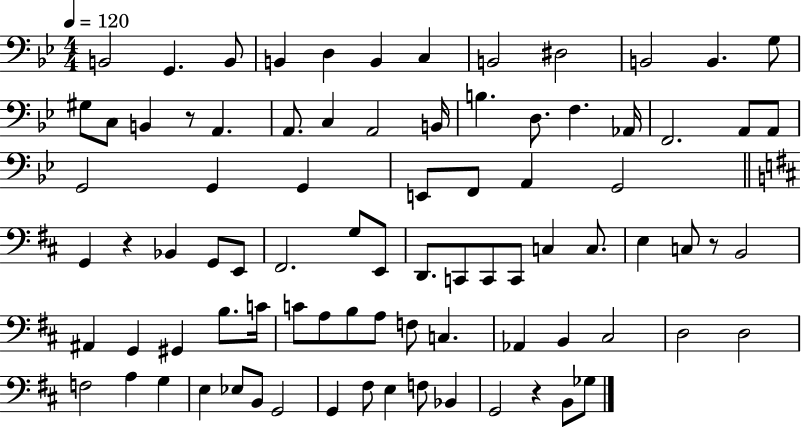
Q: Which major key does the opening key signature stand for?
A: Bb major